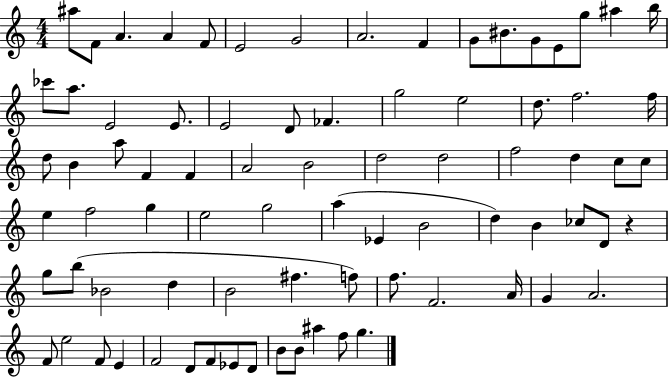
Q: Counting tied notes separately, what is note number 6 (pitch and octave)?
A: E4